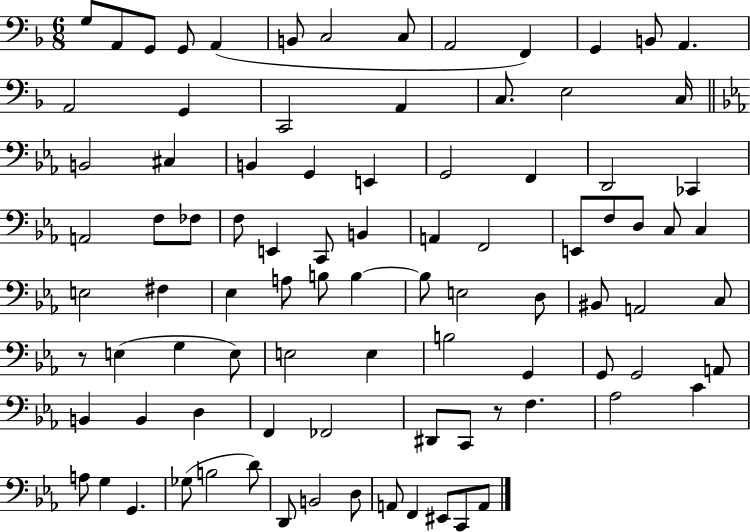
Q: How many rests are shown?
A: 2